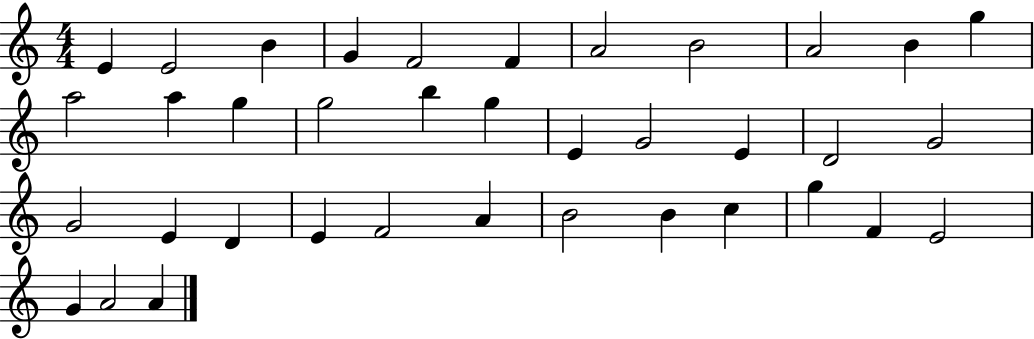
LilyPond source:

{
  \clef treble
  \numericTimeSignature
  \time 4/4
  \key c \major
  e'4 e'2 b'4 | g'4 f'2 f'4 | a'2 b'2 | a'2 b'4 g''4 | \break a''2 a''4 g''4 | g''2 b''4 g''4 | e'4 g'2 e'4 | d'2 g'2 | \break g'2 e'4 d'4 | e'4 f'2 a'4 | b'2 b'4 c''4 | g''4 f'4 e'2 | \break g'4 a'2 a'4 | \bar "|."
}